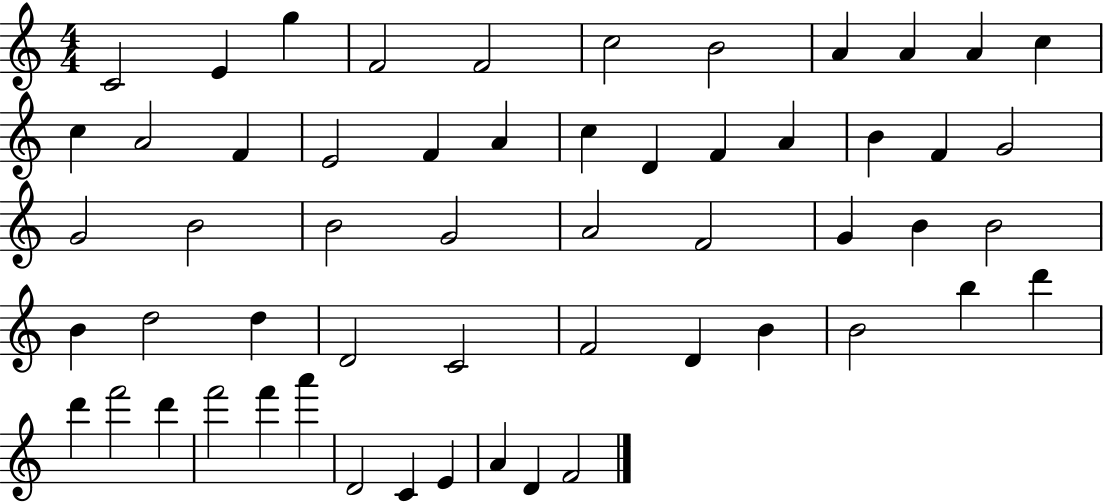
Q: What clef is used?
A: treble